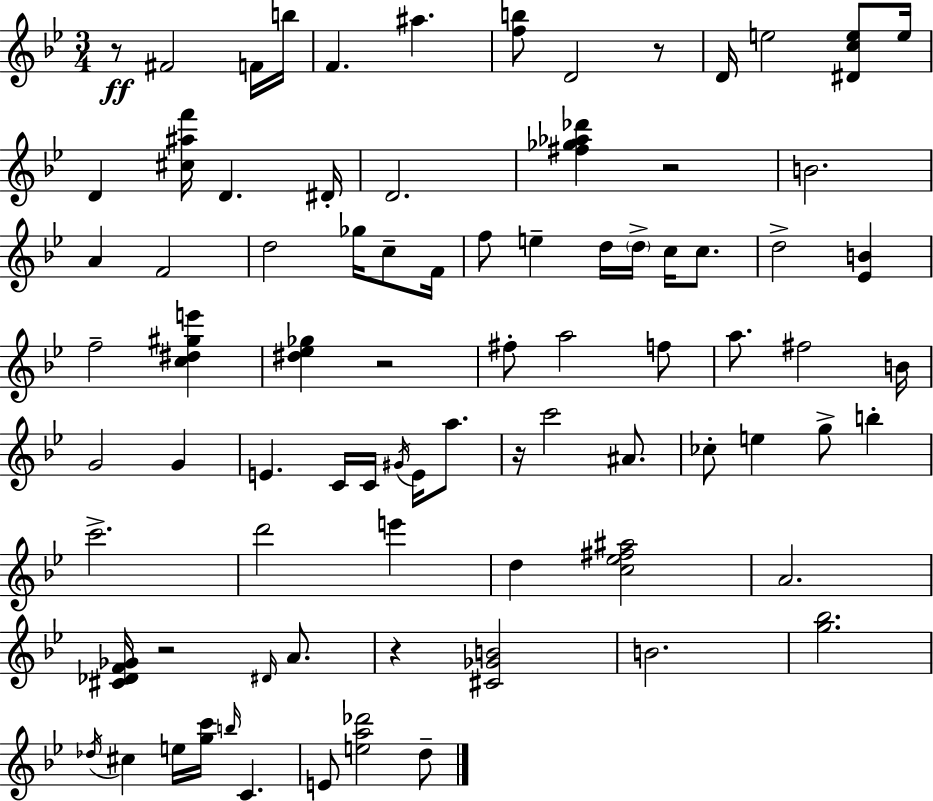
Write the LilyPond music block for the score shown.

{
  \clef treble
  \numericTimeSignature
  \time 3/4
  \key g \minor
  r8\ff fis'2 f'16 b''16 | f'4. ais''4. | <f'' b''>8 d'2 r8 | d'16 e''2 <dis' c'' e''>8 e''16 | \break d'4 <cis'' ais'' f'''>16 d'4. dis'16-. | d'2. | <fis'' ges'' aes'' des'''>4 r2 | b'2. | \break a'4 f'2 | d''2 ges''16 c''8-- f'16 | f''8 e''4-- d''16 \parenthesize d''16-> c''16 c''8. | d''2-> <ees' b'>4 | \break f''2-- <c'' dis'' gis'' e'''>4 | <dis'' ees'' ges''>4 r2 | fis''8-. a''2 f''8 | a''8. fis''2 b'16 | \break g'2 g'4 | e'4. c'16 c'16 \acciaccatura { gis'16 } e'16 a''8. | r16 c'''2 ais'8. | ces''8-. e''4 g''8-> b''4-. | \break c'''2.-> | d'''2 e'''4 | d''4 <c'' ees'' fis'' ais''>2 | a'2. | \break <cis' des' f' ges'>16 r2 \grace { dis'16 } a'8. | r4 <cis' ges' b'>2 | b'2. | <g'' bes''>2. | \break \acciaccatura { des''16 } cis''4 e''16 <g'' c'''>16 \grace { b''16 } c'4. | e'8 <e'' a'' des'''>2 d''8-- | \bar "|."
}